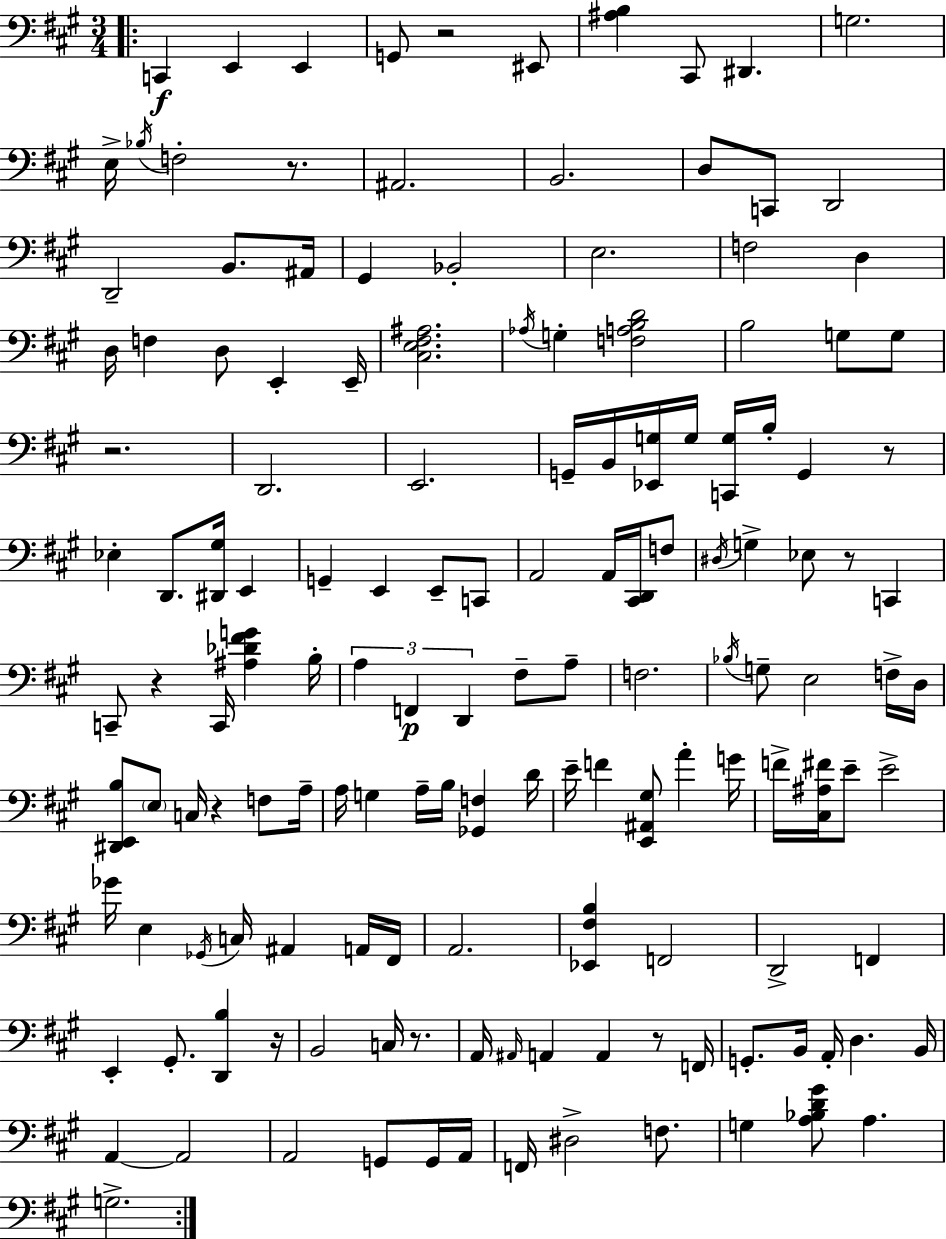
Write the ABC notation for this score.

X:1
T:
M:3/4
L:1/8
K:A clef=bass
|: !f!=C,,2 E,,2 E,,2 | =G,, z4 ^E,, | [^A,B,]2 C,, ^D,,3 | =G,6 |
!accent!E,/2 {/_B,/2} .=F,4 z3/2 | ^A,,6 | B,,6 | D, =C,, D,,4 |
!tenuto!D,,4 B,,3/2 ^A,,/2 | G,,2 ._B,,4 | E,6 | =F,4 D,2 |
D,/2 =F,2 D, .E,,2 !tenuto!E,,/2 | [C,E,F,^A,]6 | {/_A,/2} .=G,2 [=F,=A,B,D]4 | B,4 =G, =G, |
z6 | D,,6 | E,,6 | !tenuto!=G,,/2 B,,/2 [_E,,=G,]/2 =G,/2 [=C,,=G,]/2 .B,/2 =G,,2 z |
._E,2 D,,3/2 [^D,,G,]/2 =E,,2 | !tenuto!=G,,2 E,,2 !tenuto!E,, =C,, | A,,4 A,,/2 [C,,D,,]/2 =F, | {/^D,/2} !accent!=G,2 _E, z =C,,2 |
!tenuto!=C,, z2 =C,,/2 [^A,_DF=G]2 .B,/2 | (3A,2 !p!=F,,2 D,,2 !tenuto!^F, !tenuto!A, | =F,6 | {/_B,/2} !tenuto!=G, E,4 !accent!=F,/2 D,/2 |
[^D,,E,,B,] E, =C,/2 z2 =F, !tenuto!A,/2 | A,/2 =G,2 !tenuto!A,/2 B,/2 [_G,,=F,]2 D/2 | !tenuto!E/2 =F2 [E,,^A,,G,] .=A2 =G/2 | !accent!=F/2 [C,^A,^F]/2 !tenuto!E !accent!E4 |
_G/2 E,2 {/_G,,/2} =C,/2 ^A,,2 =A,,/2 F,,/2 | A,,6 | [_E,,F,B,]2 =F,,4 | !accent!D,,4 =F,,2 |
.E,,2 .G,,3/2 [D,,B,]2 z/2 | B,,4 =C,/2 z3/2 | A,,/2 {^A,,/2} =A,,2 =A,,2 z =F,,/2 | .=G,,3/2 B,,/2 .A,,/2 D,3 B,,/2 |
A,,2- A,,4 | A,,4 =G,, =G,,/2 A,,/2 | =F,,/2 !accent!^D,4 =F,3/2 | =G,2 [A,_B,D^G] A,3 |
!accent!=G,6 :|